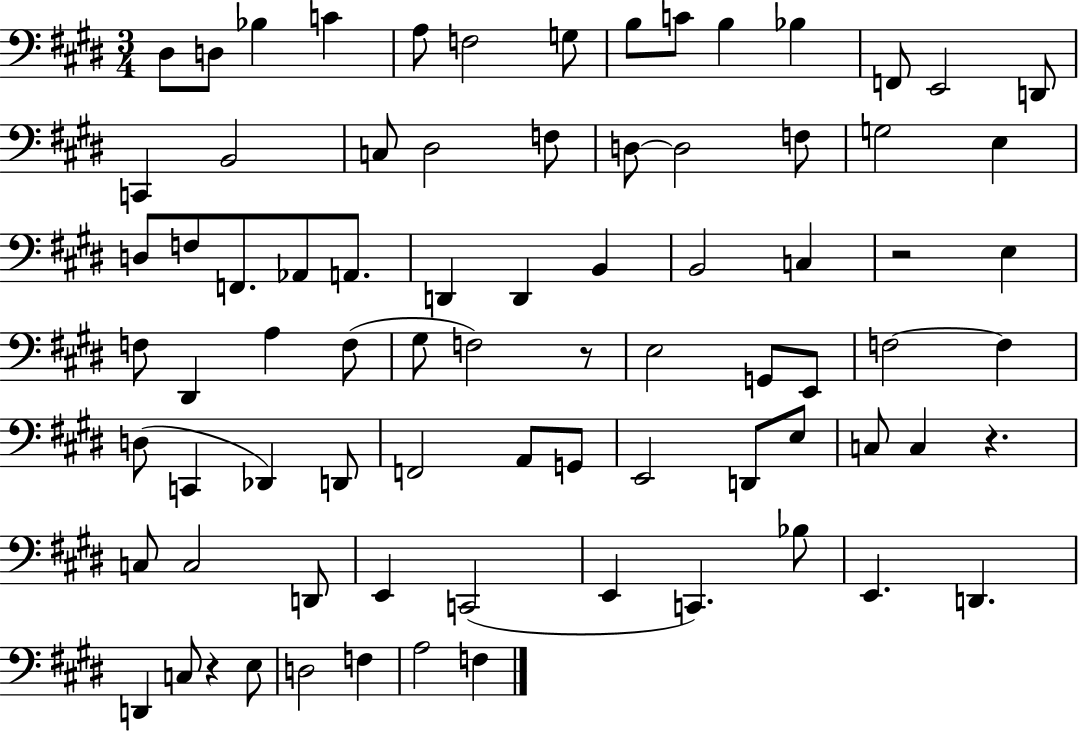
{
  \clef bass
  \numericTimeSignature
  \time 3/4
  \key e \major
  dis8 d8 bes4 c'4 | a8 f2 g8 | b8 c'8 b4 bes4 | f,8 e,2 d,8 | \break c,4 b,2 | c8 dis2 f8 | d8~ d2 f8 | g2 e4 | \break d8 f8 f,8. aes,8 a,8. | d,4 d,4 b,4 | b,2 c4 | r2 e4 | \break f8 dis,4 a4 f8( | gis8 f2) r8 | e2 g,8 e,8 | f2~ f4 | \break d8( c,4 des,4) d,8 | f,2 a,8 g,8 | e,2 d,8 e8 | c8 c4 r4. | \break c8 c2 d,8 | e,4 c,2( | e,4 c,4.) bes8 | e,4. d,4. | \break d,4 c8 r4 e8 | d2 f4 | a2 f4 | \bar "|."
}